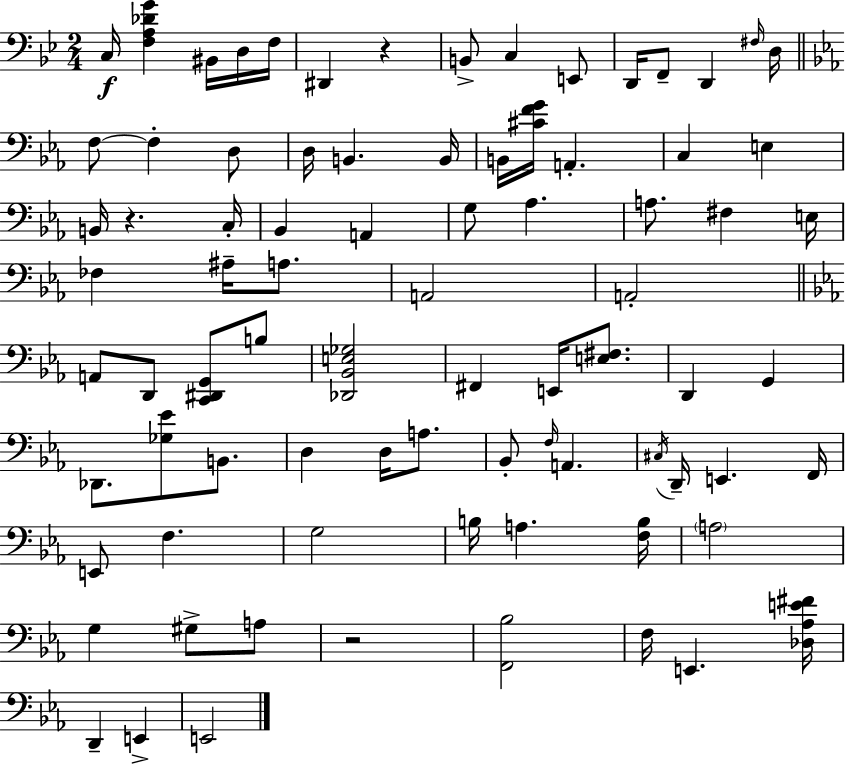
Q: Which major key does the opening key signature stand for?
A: Bb major